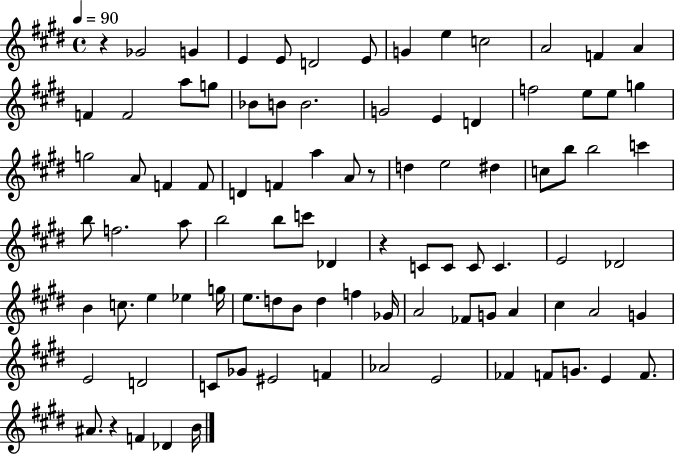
R/q Gb4/h G4/q E4/q E4/e D4/h E4/e G4/q E5/q C5/h A4/h F4/q A4/q F4/q F4/h A5/e G5/e Bb4/e B4/e B4/h. G4/h E4/q D4/q F5/h E5/e E5/e G5/q G5/h A4/e F4/q F4/e D4/q F4/q A5/q A4/e R/e D5/q E5/h D#5/q C5/e B5/e B5/h C6/q B5/e F5/h. A5/e B5/h B5/e C6/e Db4/q R/q C4/e C4/e C4/e C4/q. E4/h Db4/h B4/q C5/e. E5/q Eb5/q G5/s E5/e. D5/e B4/e D5/q F5/q Gb4/s A4/h Fb4/e G4/e A4/q C#5/q A4/h G4/q E4/h D4/h C4/e Gb4/e E#4/h F4/q Ab4/h E4/h Fb4/q F4/e G4/e. E4/q F4/e. A#4/e. R/q F4/q Db4/q B4/s